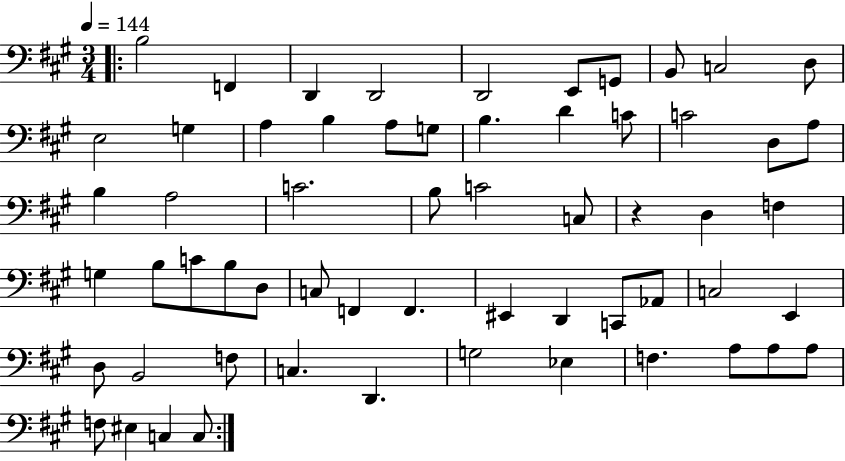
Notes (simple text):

B3/h F2/q D2/q D2/h D2/h E2/e G2/e B2/e C3/h D3/e E3/h G3/q A3/q B3/q A3/e G3/e B3/q. D4/q C4/e C4/h D3/e A3/e B3/q A3/h C4/h. B3/e C4/h C3/e R/q D3/q F3/q G3/q B3/e C4/e B3/e D3/e C3/e F2/q F2/q. E#2/q D2/q C2/e Ab2/e C3/h E2/q D3/e B2/h F3/e C3/q. D2/q. G3/h Eb3/q F3/q. A3/e A3/e A3/e F3/e E#3/q C3/q C3/e